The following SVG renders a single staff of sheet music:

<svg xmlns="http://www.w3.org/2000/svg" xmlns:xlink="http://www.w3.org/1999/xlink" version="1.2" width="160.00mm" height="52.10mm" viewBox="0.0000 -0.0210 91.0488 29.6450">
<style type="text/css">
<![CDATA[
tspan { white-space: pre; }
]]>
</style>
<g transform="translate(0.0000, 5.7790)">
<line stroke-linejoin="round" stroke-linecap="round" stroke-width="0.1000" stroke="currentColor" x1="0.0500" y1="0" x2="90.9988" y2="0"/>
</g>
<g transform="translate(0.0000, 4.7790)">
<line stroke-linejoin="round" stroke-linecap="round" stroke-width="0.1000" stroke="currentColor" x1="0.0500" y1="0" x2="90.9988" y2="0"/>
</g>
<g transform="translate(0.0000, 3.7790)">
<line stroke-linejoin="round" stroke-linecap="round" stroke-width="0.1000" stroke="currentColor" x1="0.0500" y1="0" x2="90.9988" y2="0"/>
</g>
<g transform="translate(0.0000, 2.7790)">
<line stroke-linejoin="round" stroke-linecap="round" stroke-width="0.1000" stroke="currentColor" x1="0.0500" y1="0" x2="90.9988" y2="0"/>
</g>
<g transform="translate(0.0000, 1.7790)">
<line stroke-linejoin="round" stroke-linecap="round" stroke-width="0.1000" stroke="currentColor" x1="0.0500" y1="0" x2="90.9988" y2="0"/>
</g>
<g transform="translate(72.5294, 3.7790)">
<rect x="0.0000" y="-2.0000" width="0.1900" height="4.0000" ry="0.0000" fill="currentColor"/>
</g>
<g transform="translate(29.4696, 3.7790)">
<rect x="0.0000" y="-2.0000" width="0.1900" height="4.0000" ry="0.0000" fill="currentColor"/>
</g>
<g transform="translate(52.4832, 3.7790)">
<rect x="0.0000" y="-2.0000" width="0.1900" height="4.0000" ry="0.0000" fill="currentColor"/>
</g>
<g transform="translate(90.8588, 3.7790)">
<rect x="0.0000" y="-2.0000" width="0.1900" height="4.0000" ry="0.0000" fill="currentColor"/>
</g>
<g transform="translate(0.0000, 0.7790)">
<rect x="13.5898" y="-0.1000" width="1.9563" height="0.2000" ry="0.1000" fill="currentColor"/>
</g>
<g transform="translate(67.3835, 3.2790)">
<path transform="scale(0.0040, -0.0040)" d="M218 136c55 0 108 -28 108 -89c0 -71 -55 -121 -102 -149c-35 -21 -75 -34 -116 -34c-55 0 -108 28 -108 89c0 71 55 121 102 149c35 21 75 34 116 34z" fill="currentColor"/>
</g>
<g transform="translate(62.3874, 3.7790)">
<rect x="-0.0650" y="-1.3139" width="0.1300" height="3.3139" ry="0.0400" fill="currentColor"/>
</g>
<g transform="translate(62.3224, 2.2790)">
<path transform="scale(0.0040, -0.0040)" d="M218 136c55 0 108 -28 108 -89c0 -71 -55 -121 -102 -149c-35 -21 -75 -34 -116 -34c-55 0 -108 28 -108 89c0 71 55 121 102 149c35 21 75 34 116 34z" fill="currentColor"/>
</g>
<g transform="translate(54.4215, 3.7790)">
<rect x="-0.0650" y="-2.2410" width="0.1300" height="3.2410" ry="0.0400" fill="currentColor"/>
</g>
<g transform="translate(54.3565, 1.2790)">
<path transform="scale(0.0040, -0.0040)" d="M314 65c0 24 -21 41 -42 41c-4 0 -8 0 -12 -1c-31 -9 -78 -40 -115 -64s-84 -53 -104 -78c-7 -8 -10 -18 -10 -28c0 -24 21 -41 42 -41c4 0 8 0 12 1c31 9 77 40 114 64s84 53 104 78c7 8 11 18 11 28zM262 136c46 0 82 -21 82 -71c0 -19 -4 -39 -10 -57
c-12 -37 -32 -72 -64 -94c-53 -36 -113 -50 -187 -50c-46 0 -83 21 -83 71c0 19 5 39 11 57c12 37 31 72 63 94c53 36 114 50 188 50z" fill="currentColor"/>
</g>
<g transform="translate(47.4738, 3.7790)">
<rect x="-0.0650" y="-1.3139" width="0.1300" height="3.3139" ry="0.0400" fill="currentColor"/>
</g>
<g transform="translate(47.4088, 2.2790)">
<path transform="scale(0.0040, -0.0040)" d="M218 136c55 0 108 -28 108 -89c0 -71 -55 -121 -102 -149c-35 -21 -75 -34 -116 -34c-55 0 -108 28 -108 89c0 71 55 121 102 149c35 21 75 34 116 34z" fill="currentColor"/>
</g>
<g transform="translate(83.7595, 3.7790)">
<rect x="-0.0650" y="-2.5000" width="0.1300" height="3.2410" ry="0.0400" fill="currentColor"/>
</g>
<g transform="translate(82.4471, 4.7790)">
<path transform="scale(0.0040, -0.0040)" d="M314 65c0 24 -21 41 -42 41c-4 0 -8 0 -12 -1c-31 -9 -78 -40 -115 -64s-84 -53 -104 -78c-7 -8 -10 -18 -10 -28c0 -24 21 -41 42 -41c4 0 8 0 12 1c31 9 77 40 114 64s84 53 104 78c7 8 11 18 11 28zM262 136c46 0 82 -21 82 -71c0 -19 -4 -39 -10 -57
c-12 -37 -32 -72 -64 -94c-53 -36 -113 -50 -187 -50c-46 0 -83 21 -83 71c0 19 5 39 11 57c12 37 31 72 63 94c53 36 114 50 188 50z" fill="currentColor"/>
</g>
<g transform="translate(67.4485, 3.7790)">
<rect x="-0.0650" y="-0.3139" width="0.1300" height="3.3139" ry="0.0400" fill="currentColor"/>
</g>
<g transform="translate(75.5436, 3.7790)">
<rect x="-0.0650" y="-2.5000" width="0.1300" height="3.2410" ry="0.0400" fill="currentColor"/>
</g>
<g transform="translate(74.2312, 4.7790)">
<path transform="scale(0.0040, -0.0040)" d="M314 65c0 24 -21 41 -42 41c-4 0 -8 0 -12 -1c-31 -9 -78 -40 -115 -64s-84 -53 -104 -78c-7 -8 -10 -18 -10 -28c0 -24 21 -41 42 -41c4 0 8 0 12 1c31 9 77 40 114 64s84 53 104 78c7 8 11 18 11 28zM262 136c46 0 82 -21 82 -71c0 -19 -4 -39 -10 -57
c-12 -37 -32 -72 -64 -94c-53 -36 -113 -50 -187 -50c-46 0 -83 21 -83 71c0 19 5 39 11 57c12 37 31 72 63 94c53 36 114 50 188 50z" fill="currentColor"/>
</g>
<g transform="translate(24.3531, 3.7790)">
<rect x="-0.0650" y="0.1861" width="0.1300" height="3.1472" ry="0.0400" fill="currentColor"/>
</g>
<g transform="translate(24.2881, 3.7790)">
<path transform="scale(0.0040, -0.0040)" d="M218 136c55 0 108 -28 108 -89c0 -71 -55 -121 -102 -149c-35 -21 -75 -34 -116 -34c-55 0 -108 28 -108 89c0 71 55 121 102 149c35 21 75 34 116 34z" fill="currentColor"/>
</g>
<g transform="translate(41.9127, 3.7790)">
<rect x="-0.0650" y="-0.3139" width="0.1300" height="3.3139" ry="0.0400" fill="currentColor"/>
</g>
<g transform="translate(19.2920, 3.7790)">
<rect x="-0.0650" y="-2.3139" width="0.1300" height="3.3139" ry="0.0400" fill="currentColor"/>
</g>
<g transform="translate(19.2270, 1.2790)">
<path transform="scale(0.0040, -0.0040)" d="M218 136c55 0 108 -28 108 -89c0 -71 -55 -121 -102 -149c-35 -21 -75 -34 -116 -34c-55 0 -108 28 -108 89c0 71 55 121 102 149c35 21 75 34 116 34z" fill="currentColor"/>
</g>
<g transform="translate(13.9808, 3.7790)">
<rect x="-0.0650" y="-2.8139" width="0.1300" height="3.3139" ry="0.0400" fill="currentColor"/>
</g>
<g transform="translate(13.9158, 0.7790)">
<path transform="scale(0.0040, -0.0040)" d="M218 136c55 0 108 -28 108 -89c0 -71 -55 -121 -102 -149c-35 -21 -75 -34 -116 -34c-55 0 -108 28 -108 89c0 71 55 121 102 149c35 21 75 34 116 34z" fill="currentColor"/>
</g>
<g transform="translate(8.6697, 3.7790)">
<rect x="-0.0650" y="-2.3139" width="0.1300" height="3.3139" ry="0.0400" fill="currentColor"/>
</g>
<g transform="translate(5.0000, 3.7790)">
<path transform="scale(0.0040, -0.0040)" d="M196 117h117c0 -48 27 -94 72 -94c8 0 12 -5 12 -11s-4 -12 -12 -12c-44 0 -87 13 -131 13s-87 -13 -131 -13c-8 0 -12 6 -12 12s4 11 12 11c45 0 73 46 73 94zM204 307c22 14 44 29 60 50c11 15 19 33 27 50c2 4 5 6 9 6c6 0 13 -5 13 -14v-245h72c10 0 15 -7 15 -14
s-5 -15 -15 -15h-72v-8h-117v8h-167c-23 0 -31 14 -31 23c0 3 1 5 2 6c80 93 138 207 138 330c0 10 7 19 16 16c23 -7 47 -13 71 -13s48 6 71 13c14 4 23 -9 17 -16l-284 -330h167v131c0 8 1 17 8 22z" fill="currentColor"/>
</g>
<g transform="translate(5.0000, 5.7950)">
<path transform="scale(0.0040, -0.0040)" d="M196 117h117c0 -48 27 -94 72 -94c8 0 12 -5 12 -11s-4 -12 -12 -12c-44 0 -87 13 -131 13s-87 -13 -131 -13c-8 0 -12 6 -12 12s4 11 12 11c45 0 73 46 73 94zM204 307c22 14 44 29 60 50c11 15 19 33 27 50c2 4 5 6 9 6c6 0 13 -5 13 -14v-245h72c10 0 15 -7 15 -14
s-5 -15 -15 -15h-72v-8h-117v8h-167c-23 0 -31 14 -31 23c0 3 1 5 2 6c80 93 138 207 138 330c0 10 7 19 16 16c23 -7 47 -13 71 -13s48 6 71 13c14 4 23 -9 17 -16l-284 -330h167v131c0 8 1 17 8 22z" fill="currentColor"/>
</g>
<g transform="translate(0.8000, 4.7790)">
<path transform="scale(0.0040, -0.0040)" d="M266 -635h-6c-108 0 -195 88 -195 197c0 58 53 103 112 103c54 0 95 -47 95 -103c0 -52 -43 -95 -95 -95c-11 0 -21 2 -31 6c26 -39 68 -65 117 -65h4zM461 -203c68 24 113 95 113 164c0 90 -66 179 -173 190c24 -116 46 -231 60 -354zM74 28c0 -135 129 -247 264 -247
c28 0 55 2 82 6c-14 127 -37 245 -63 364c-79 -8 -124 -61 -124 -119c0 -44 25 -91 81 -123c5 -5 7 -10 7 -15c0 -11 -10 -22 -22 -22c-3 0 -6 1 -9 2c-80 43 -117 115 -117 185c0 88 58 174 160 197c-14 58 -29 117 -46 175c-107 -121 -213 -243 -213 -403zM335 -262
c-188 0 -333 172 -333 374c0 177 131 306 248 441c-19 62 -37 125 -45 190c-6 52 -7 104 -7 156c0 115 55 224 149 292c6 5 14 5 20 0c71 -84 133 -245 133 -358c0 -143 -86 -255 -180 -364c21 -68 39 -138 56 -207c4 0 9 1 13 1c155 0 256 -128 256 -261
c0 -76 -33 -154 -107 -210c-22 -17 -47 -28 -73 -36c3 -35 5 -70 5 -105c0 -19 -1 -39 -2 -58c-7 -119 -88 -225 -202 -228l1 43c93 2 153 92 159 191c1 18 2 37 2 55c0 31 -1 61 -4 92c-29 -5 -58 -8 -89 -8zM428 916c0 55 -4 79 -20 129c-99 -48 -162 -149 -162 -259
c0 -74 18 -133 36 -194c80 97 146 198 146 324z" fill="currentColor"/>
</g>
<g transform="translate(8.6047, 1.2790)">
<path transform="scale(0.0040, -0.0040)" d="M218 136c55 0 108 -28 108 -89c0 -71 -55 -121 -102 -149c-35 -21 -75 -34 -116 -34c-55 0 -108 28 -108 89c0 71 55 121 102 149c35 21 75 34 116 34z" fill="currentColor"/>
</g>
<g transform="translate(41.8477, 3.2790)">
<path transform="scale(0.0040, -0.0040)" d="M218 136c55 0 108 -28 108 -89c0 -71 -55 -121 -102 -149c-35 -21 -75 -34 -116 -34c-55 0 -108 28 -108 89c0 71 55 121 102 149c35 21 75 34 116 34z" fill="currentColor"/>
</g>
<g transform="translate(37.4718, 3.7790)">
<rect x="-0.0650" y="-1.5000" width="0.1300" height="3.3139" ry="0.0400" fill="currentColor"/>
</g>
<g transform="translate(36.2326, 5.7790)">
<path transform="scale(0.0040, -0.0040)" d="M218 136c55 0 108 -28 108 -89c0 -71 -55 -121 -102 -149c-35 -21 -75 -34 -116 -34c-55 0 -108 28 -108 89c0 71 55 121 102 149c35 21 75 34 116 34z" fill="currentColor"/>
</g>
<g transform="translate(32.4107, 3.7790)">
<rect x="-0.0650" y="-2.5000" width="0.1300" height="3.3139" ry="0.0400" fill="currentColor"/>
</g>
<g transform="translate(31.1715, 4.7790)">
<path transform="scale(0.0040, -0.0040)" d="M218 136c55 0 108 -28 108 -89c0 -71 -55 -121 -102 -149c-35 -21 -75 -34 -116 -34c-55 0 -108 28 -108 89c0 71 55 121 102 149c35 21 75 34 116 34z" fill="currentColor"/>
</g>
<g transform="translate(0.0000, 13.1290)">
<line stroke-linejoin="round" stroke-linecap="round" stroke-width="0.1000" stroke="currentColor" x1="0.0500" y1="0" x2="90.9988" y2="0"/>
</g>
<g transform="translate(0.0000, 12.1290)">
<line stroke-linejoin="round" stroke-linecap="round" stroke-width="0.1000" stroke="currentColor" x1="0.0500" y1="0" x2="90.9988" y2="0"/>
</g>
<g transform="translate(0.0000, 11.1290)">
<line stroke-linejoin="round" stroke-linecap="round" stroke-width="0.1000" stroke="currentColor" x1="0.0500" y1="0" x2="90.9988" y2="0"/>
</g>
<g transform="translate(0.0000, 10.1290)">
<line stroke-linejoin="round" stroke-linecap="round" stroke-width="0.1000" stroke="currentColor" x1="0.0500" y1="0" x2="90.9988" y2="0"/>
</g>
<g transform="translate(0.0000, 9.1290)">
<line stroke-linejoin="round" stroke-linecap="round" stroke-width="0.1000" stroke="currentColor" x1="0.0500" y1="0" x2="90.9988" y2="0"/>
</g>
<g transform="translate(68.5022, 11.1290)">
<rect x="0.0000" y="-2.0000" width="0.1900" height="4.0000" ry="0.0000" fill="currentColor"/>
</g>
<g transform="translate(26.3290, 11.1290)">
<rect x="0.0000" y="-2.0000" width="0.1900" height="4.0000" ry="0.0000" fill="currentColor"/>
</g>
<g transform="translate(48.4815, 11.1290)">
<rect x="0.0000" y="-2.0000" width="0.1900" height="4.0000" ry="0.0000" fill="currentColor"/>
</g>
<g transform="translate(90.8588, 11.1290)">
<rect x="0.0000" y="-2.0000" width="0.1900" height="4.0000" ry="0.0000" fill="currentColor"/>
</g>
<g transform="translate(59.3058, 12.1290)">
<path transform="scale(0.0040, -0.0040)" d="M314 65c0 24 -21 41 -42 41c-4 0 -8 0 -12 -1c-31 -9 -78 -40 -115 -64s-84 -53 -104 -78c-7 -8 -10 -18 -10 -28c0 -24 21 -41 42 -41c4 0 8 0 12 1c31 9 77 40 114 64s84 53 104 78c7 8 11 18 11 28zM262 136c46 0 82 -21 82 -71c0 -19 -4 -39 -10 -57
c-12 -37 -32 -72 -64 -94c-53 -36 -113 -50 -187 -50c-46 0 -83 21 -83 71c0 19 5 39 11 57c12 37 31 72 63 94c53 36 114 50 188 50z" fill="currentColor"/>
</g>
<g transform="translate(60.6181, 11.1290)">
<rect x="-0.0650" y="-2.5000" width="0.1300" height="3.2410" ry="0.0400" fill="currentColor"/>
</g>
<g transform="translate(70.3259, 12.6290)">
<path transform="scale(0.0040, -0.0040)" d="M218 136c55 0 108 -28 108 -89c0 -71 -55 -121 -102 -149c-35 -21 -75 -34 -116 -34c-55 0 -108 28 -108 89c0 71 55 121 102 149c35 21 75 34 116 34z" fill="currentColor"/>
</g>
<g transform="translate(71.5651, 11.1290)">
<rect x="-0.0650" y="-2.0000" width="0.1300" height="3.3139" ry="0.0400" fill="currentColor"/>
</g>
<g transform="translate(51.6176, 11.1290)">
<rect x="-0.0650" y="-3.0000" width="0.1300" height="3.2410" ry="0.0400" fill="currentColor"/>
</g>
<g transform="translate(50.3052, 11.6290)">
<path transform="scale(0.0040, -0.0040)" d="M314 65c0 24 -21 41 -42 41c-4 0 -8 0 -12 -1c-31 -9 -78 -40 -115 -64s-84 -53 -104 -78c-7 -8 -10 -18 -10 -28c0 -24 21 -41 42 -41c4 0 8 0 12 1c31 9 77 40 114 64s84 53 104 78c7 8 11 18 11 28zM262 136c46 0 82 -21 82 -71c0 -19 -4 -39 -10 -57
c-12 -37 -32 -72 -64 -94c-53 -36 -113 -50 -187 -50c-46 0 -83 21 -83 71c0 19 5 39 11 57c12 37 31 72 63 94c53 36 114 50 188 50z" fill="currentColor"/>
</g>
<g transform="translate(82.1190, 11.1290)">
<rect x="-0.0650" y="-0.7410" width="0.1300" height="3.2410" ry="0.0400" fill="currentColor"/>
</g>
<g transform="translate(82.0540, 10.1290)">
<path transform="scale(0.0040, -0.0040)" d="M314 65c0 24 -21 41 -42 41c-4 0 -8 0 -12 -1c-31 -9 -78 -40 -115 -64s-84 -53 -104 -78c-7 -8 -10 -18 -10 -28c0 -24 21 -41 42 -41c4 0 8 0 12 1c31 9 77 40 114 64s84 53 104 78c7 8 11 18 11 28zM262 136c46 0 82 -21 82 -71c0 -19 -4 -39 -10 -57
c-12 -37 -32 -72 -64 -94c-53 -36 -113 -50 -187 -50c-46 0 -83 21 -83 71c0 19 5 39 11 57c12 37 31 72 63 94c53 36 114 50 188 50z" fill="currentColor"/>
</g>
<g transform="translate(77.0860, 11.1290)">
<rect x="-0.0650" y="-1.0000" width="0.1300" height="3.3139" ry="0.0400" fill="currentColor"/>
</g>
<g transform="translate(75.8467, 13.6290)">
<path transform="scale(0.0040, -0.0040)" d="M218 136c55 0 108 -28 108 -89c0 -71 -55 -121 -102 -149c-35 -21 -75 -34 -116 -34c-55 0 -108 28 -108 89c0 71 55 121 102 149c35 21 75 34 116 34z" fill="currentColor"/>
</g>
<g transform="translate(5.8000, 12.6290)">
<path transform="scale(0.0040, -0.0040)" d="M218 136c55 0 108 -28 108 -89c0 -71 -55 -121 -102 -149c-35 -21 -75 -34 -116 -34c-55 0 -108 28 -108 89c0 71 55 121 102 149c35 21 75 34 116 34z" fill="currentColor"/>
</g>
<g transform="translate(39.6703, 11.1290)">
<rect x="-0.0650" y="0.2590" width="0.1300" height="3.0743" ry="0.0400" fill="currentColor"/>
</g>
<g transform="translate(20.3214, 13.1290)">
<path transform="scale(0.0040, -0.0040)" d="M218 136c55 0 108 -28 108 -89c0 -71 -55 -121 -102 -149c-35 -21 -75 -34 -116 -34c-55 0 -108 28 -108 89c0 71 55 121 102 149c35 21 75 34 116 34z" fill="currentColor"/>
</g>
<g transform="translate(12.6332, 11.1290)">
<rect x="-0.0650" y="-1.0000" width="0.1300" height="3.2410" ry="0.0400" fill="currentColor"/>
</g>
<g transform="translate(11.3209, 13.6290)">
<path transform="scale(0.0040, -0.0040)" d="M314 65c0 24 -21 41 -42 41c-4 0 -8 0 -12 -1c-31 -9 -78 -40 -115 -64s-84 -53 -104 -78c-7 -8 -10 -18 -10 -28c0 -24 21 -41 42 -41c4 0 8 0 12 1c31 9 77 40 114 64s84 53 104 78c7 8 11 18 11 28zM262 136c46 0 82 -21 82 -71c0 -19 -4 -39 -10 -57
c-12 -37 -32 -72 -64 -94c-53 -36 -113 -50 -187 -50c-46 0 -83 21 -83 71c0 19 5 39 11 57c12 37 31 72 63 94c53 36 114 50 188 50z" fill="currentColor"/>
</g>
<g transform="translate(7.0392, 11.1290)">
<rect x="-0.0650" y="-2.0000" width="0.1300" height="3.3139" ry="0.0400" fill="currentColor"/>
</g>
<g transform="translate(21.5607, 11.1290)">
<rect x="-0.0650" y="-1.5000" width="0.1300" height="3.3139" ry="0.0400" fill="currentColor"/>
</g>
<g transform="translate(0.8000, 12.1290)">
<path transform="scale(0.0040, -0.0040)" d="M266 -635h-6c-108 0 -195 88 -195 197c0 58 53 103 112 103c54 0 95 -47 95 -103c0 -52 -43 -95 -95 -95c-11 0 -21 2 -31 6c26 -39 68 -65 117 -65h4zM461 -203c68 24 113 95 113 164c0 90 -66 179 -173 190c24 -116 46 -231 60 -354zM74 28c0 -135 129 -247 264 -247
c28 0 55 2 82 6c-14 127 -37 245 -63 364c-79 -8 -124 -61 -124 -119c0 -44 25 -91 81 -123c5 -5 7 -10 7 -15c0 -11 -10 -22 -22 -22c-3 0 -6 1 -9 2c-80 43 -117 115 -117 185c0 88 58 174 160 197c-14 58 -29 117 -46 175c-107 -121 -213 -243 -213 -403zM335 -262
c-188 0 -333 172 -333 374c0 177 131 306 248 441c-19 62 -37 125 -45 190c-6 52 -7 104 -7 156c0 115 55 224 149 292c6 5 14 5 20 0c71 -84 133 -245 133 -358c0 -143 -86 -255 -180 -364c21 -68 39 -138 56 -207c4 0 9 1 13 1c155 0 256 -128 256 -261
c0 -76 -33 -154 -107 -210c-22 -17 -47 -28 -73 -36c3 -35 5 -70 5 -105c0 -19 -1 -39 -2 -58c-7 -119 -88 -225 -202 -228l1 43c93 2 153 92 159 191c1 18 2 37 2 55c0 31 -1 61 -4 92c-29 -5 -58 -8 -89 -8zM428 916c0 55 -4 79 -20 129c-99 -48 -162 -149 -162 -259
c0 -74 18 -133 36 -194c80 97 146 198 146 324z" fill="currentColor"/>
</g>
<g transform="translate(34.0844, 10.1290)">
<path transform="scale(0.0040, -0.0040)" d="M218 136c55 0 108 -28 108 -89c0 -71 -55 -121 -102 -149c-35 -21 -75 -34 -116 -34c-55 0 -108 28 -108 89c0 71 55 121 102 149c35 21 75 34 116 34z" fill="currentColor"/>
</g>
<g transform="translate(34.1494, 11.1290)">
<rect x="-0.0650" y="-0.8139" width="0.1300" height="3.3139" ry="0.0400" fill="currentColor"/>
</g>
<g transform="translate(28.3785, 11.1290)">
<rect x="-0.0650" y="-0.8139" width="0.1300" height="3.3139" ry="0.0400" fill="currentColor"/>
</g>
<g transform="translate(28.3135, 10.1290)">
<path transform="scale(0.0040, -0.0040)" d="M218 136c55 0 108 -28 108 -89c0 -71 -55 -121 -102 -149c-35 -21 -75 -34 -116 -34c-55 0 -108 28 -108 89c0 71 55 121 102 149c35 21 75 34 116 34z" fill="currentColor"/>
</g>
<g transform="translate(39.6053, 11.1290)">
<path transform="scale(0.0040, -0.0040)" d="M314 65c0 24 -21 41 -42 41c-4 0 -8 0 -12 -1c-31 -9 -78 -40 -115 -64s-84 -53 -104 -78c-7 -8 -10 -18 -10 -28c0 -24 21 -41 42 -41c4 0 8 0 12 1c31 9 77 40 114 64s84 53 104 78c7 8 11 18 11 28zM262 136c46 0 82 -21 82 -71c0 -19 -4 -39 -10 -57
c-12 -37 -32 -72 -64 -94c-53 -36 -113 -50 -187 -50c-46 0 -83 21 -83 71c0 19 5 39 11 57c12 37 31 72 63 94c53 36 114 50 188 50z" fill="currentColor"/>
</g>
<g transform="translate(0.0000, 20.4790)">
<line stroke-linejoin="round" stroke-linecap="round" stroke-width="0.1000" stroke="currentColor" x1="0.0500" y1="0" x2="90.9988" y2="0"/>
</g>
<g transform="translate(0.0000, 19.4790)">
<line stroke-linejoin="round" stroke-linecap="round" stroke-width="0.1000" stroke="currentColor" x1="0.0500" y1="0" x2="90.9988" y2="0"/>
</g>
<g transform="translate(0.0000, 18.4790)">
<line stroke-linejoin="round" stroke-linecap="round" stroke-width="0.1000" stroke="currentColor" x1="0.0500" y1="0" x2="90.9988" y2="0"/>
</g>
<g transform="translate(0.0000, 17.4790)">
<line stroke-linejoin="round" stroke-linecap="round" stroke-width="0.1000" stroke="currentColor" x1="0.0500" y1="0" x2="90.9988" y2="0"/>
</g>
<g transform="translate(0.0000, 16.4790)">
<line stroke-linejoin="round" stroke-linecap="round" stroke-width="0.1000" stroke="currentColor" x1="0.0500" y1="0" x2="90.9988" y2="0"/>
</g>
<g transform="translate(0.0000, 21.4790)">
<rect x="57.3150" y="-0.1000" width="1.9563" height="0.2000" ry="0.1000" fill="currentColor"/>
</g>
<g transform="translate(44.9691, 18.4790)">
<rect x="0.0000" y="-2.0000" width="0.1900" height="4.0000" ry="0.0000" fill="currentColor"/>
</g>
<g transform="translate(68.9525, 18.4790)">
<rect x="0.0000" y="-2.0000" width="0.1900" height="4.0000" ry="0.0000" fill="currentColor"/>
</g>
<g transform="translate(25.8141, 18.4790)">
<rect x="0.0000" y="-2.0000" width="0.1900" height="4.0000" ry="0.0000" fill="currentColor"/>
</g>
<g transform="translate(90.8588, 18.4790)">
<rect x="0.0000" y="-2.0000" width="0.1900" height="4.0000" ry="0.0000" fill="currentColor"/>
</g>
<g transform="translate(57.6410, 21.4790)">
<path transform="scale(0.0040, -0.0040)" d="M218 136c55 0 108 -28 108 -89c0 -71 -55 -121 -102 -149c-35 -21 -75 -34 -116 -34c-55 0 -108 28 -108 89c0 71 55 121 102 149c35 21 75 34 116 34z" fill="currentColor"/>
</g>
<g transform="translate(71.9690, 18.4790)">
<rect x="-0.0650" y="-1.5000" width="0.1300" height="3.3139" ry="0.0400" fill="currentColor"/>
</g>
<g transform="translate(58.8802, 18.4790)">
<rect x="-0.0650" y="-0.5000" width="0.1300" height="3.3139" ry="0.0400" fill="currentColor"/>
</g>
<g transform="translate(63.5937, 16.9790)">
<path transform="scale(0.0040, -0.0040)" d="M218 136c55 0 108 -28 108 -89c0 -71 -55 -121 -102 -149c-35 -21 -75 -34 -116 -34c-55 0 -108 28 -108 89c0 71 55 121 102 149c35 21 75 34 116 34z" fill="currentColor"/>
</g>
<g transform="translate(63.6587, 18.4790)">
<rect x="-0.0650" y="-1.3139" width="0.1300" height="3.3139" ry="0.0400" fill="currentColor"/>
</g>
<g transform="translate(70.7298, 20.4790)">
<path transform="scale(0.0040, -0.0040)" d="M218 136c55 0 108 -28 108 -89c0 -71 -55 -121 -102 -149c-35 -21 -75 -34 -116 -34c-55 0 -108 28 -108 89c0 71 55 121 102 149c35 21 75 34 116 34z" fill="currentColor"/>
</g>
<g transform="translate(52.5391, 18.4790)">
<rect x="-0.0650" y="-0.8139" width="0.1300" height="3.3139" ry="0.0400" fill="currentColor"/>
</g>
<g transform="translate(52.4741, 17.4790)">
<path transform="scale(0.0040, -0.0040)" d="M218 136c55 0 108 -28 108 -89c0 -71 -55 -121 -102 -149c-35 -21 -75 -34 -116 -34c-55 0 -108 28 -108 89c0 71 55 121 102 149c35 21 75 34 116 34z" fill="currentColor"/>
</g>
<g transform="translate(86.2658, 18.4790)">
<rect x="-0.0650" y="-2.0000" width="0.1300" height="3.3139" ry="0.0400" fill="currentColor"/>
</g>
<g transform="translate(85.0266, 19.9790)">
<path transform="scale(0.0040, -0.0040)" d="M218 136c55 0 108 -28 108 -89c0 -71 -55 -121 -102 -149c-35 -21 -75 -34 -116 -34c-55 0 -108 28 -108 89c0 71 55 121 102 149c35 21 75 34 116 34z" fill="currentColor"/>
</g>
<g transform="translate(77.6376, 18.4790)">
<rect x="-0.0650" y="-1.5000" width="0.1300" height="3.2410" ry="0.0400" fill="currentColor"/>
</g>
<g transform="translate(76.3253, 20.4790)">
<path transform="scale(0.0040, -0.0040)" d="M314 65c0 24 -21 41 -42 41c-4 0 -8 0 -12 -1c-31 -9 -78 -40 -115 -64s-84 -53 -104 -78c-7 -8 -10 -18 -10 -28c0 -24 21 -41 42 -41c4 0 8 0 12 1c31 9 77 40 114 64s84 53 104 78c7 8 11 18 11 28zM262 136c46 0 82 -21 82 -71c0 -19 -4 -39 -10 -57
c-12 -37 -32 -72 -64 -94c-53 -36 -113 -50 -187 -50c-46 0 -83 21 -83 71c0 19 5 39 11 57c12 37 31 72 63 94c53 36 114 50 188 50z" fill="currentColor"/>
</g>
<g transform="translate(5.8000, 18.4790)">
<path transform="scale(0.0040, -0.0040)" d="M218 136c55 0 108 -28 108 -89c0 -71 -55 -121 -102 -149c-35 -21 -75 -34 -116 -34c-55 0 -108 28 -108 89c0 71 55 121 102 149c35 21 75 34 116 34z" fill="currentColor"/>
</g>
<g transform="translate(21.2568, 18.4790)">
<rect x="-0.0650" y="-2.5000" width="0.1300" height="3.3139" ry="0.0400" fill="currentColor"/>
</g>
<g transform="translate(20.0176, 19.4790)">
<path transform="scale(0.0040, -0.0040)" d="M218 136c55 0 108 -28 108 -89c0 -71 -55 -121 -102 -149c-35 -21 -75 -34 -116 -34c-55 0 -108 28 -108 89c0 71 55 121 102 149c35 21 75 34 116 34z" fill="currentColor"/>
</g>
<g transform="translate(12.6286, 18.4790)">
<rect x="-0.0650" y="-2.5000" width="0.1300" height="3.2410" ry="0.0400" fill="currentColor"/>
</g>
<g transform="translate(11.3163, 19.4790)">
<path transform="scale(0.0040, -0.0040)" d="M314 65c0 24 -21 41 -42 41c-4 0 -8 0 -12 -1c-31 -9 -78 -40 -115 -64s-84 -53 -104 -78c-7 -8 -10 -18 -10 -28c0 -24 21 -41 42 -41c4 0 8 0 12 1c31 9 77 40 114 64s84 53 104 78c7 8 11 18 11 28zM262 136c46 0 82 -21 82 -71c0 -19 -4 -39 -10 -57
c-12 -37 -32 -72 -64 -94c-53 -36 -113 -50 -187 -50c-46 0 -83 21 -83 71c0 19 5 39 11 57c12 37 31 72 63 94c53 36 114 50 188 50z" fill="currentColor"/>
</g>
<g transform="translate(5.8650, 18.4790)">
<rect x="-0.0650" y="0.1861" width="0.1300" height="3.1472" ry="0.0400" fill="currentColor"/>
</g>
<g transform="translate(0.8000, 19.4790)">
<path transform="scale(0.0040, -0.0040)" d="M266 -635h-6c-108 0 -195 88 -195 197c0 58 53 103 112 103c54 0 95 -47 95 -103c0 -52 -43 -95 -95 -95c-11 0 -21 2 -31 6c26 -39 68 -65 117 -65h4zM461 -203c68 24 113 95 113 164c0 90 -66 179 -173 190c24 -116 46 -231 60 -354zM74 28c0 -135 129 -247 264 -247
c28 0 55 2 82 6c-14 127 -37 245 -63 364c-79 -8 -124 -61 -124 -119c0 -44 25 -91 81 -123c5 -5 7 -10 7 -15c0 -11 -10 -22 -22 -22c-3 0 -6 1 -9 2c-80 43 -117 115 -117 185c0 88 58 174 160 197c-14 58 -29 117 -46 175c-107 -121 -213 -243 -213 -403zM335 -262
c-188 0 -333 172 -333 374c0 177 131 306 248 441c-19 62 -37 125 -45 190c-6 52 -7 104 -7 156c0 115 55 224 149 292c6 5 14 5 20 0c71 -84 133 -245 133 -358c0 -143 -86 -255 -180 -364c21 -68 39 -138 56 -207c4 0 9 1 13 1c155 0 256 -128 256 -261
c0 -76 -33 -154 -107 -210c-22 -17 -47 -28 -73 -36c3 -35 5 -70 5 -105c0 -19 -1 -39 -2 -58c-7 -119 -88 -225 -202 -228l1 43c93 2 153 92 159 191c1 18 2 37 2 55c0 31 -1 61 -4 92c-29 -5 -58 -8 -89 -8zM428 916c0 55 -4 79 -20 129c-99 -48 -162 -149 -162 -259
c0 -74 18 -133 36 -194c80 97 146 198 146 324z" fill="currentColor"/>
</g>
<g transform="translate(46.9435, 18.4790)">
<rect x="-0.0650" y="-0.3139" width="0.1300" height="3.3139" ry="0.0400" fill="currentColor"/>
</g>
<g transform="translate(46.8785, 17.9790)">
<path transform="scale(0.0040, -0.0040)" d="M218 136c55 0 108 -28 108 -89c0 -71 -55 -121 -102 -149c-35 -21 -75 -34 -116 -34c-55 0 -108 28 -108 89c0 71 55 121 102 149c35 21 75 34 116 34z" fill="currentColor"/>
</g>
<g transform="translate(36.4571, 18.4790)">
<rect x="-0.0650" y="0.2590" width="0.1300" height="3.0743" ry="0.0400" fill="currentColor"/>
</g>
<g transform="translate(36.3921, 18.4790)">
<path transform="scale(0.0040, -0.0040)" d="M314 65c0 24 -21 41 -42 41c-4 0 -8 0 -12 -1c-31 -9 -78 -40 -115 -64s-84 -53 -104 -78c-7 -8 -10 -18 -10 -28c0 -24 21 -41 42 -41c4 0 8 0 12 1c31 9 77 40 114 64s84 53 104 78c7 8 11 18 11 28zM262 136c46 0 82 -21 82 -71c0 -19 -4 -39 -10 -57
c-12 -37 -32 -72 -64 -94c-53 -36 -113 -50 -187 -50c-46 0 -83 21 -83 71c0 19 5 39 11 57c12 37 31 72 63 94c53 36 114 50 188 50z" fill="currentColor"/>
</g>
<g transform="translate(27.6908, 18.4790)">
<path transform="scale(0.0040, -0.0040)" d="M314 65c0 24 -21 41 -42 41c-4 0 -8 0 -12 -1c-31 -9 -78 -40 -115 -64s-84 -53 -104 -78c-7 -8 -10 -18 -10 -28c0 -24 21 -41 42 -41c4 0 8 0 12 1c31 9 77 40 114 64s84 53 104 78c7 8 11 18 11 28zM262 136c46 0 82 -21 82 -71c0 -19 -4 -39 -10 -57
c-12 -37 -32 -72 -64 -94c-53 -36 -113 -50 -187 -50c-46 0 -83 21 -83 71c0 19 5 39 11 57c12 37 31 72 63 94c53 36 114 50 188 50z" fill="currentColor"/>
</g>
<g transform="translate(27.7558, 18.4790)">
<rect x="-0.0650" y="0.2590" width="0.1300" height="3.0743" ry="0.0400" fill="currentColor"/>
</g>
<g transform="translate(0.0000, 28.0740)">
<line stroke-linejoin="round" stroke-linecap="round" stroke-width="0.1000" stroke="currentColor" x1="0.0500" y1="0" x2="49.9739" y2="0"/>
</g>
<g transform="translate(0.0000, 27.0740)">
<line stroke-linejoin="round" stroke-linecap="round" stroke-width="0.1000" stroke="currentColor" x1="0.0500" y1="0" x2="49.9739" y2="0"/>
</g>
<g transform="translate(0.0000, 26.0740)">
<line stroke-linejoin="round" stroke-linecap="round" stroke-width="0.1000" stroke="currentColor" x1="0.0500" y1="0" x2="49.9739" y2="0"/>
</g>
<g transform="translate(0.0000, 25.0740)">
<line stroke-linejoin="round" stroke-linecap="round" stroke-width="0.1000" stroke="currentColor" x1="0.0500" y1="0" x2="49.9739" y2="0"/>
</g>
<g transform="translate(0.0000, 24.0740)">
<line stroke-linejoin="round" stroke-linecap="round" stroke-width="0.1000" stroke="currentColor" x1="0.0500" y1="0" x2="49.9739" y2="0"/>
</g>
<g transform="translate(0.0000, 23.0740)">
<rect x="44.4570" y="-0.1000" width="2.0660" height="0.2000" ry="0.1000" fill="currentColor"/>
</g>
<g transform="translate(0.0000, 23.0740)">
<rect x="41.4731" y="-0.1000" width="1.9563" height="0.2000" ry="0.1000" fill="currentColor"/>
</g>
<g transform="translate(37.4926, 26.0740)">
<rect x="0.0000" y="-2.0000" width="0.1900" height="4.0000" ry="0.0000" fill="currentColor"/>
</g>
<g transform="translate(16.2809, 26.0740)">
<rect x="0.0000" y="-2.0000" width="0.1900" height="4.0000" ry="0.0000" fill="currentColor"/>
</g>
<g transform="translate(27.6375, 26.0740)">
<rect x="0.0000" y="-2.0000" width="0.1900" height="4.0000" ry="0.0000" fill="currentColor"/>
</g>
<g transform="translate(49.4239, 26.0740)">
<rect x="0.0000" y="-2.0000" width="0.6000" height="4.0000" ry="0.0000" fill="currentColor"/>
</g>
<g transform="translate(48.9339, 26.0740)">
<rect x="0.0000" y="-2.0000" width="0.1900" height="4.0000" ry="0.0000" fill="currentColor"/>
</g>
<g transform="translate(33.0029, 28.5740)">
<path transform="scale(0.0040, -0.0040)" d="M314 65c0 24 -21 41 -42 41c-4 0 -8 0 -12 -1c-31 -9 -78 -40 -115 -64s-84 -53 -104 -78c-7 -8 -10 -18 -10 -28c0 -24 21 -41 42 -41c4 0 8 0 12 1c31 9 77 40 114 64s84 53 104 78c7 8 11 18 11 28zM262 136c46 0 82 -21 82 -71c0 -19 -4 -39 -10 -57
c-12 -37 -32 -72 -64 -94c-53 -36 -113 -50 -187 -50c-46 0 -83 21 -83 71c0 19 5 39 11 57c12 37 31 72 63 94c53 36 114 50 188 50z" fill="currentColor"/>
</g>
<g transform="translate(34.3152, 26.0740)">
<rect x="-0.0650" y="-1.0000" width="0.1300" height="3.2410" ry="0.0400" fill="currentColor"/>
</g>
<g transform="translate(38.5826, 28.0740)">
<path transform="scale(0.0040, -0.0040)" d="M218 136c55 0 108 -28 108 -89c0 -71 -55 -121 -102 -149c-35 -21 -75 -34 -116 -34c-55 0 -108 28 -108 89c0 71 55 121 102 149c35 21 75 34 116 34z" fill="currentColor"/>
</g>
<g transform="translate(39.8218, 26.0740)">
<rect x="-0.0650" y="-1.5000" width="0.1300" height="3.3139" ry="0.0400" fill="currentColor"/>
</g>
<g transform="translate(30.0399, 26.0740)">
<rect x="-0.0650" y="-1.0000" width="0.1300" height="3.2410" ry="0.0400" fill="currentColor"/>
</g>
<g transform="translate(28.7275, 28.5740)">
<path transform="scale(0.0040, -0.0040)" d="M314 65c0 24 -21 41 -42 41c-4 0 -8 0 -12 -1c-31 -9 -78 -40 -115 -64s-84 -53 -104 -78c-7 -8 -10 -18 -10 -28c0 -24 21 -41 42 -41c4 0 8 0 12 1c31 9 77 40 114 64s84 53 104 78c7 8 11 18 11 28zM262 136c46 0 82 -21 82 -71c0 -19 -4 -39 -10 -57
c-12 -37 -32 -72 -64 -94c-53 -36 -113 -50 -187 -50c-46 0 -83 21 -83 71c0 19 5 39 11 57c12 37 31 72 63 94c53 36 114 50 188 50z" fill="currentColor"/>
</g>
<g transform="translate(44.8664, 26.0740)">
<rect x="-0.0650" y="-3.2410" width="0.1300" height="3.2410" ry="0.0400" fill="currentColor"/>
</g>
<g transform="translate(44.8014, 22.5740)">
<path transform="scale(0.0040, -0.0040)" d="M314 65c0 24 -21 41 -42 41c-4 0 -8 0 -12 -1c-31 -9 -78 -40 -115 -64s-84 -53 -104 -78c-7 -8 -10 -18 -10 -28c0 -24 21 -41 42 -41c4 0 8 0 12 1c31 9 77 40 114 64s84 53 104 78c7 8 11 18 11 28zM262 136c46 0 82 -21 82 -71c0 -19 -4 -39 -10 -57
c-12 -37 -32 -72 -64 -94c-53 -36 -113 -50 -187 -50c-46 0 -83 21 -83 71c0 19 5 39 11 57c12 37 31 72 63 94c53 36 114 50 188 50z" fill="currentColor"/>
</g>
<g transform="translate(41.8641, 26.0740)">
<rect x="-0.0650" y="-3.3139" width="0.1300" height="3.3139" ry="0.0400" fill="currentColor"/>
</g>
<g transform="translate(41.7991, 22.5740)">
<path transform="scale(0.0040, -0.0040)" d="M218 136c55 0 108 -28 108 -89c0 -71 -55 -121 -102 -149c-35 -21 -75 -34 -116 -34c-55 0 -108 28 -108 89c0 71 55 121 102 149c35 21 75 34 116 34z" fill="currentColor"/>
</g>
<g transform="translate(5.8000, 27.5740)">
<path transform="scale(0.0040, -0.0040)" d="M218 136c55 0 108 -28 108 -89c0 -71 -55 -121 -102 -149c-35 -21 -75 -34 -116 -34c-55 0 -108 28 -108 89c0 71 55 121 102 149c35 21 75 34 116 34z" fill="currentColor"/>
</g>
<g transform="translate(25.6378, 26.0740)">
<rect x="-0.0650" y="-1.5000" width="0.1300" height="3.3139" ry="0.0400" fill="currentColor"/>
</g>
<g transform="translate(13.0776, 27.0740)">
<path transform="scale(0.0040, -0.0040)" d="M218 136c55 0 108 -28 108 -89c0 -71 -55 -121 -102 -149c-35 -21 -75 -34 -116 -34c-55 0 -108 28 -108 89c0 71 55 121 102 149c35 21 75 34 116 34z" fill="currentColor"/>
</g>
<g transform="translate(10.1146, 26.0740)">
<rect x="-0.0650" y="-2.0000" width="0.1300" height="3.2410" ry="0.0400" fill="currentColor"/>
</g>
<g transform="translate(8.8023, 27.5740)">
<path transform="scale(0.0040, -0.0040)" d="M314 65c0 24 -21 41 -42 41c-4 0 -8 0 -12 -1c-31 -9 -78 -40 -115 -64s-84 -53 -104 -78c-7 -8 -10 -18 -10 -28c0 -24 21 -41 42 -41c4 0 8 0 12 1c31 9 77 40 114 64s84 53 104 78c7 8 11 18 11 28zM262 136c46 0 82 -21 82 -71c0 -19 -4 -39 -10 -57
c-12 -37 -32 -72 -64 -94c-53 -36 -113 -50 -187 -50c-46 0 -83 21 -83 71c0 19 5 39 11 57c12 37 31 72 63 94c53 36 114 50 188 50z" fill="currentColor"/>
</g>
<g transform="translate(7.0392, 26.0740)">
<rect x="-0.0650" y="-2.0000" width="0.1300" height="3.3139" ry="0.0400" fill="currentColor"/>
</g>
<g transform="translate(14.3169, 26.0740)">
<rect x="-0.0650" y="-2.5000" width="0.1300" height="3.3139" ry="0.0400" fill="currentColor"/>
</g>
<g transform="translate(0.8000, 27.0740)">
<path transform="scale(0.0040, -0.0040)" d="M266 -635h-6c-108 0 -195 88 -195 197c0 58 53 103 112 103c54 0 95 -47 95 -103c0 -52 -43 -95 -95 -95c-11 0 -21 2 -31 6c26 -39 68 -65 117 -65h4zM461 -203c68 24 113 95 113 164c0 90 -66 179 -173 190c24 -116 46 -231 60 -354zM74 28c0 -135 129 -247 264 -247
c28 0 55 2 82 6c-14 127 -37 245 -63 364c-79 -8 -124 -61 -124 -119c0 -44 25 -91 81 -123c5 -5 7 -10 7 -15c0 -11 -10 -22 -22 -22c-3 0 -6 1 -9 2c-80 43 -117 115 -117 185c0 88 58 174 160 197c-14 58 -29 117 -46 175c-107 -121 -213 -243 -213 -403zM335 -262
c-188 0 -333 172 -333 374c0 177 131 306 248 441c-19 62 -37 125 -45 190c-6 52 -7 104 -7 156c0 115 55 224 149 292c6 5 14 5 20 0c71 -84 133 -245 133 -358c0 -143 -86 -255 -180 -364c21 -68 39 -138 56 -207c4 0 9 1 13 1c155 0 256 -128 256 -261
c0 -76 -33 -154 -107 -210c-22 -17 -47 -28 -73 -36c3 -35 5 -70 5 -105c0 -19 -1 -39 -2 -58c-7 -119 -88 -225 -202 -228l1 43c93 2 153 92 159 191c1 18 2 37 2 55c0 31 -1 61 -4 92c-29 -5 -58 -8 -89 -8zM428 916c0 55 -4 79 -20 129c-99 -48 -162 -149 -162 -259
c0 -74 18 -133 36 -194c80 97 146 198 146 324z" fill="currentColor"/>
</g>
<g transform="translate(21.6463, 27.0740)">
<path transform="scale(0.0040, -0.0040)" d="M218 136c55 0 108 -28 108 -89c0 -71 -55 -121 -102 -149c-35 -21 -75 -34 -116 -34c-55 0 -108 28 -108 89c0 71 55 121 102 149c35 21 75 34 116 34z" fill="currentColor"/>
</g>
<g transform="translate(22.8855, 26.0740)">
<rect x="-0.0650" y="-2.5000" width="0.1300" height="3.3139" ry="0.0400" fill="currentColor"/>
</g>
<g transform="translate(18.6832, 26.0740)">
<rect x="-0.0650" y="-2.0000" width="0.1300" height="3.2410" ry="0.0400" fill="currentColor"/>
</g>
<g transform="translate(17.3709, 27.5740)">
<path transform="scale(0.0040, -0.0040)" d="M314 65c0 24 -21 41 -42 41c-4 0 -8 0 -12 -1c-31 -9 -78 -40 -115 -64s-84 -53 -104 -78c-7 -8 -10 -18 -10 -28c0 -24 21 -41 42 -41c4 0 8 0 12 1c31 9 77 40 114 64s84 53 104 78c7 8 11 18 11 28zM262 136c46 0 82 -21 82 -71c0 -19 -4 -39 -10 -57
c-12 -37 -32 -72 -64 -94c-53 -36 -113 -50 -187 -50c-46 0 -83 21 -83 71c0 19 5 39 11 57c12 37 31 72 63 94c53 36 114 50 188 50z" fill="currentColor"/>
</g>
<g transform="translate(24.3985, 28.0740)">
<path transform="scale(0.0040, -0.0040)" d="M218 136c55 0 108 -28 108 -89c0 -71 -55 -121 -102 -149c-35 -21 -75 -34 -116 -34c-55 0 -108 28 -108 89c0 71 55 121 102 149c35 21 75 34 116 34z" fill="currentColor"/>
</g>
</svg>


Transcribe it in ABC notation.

X:1
T:
M:4/4
L:1/8
K:C
g2 a2 g2 B2 | G2 E2 c2 e2 | g4 e2 c2 | G4 G4 |
F2 D4 E2 | d2 d2 B4 | A4 G4 | F2 D2 d4 |
B2 G4 G2 | B4 B4 | c2 d2 C2 e2 | E2 E4 F2 |
F2 F4 G2 | F4 G2 E2 | D4 D4 | E2 b2 b4 |]